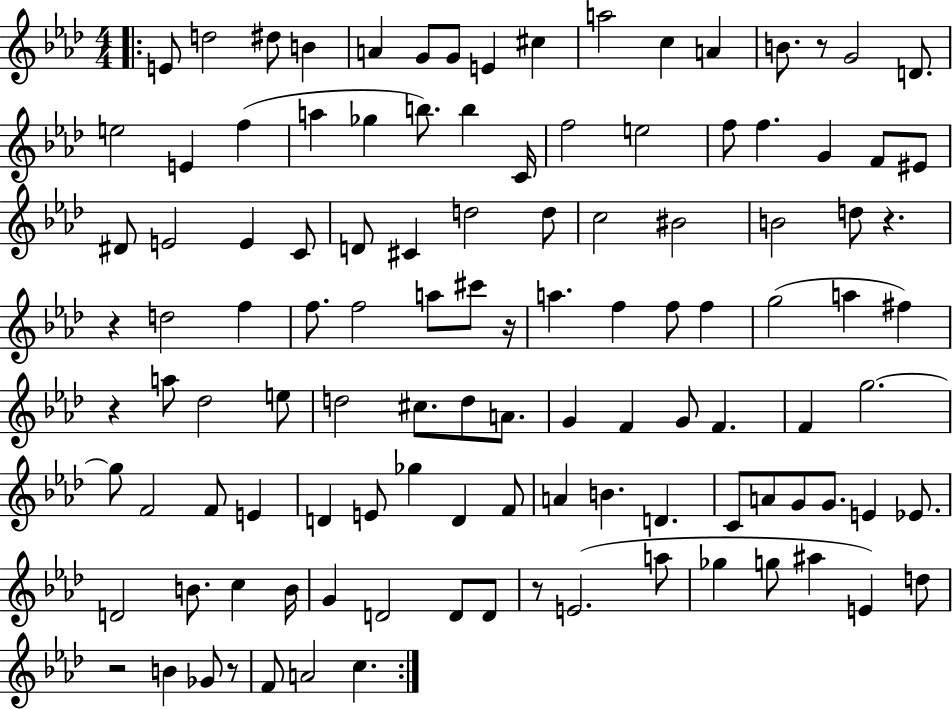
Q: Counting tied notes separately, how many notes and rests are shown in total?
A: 114